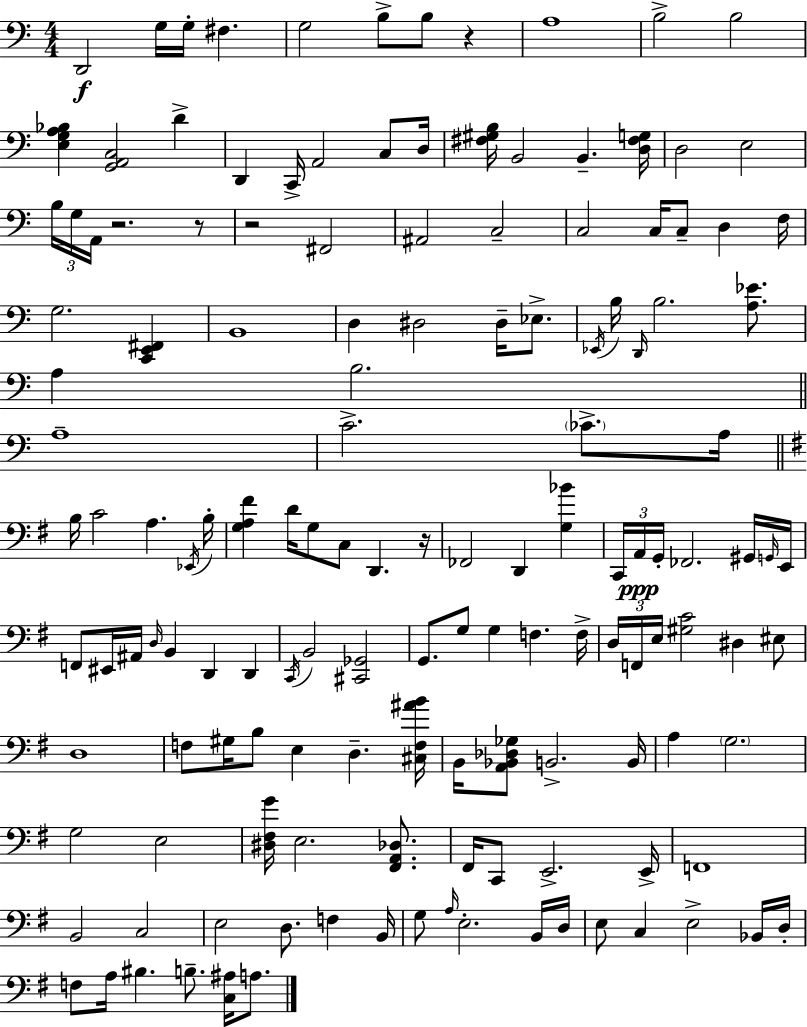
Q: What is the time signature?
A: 4/4